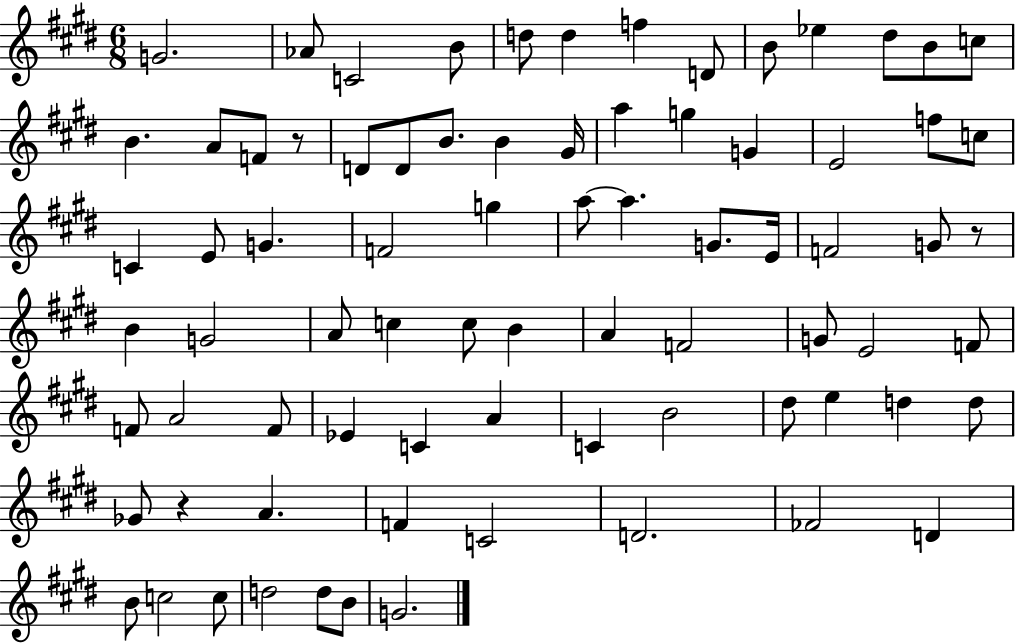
{
  \clef treble
  \numericTimeSignature
  \time 6/8
  \key e \major
  g'2. | aes'8 c'2 b'8 | d''8 d''4 f''4 d'8 | b'8 ees''4 dis''8 b'8 c''8 | \break b'4. a'8 f'8 r8 | d'8 d'8 b'8. b'4 gis'16 | a''4 g''4 g'4 | e'2 f''8 c''8 | \break c'4 e'8 g'4. | f'2 g''4 | a''8~ a''4. g'8. e'16 | f'2 g'8 r8 | \break b'4 g'2 | a'8 c''4 c''8 b'4 | a'4 f'2 | g'8 e'2 f'8 | \break f'8 a'2 f'8 | ees'4 c'4 a'4 | c'4 b'2 | dis''8 e''4 d''4 d''8 | \break ges'8 r4 a'4. | f'4 c'2 | d'2. | fes'2 d'4 | \break b'8 c''2 c''8 | d''2 d''8 b'8 | g'2. | \bar "|."
}